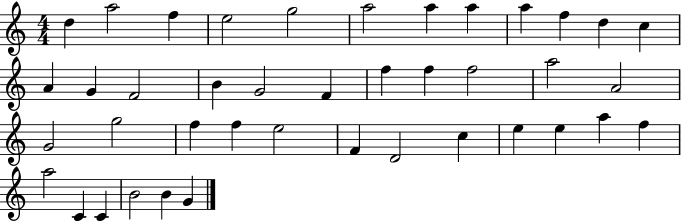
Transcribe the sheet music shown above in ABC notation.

X:1
T:
M:4/4
L:1/8
K:C
d2 a4 f2 | e4 g4 | a4 a2 a2 | a2 f2 d2 c2 |
A2 G2 F4 | B2 G4 F2 | f2 f2 f4 | a4 A4 |
G4 g4 | f2 f2 e4 | F2 D4 c2 | e2 e2 a2 f2 |
a4 C2 C2 | B4 B2 G2 |]